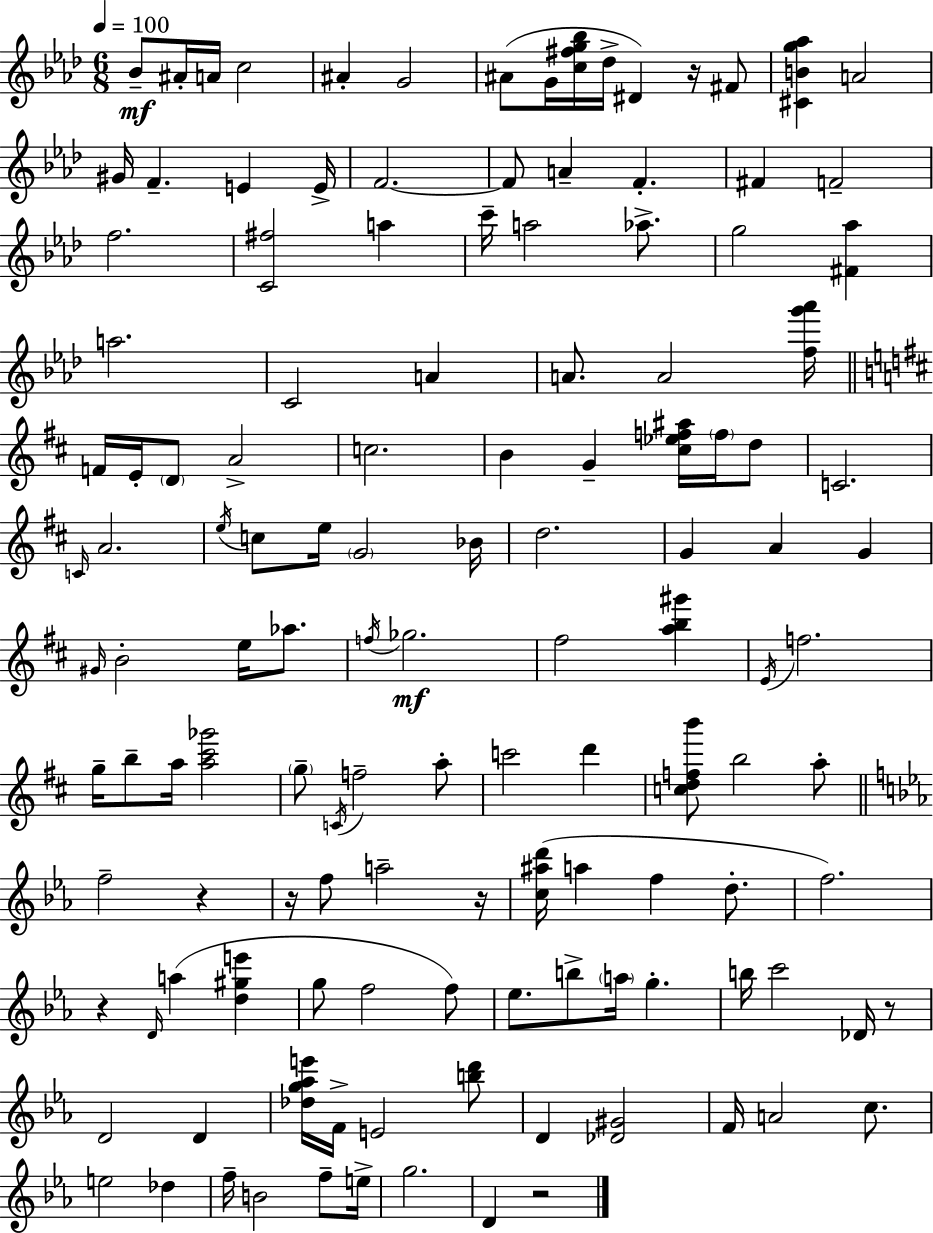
Bb4/e A#4/s A4/s C5/h A#4/q G4/h A#4/e G4/s [C5,F#5,G5,Bb5]/s Db5/s D#4/q R/s F#4/e [C#4,B4,G5,Ab5]/q A4/h G#4/s F4/q. E4/q E4/s F4/h. F4/e A4/q F4/q. F#4/q F4/h F5/h. [C4,F#5]/h A5/q C6/s A5/h Ab5/e. G5/h [F#4,Ab5]/q A5/h. C4/h A4/q A4/e. A4/h [F5,G6,Ab6]/s F4/s E4/s D4/e A4/h C5/h. B4/q G4/q [C#5,Eb5,F5,A#5]/s F5/s D5/e C4/h. {C4/s} A4/h. {E5/s} C5/e E5/s G4/h Bb4/s D5/h. G4/q A4/q G4/q {G#4/s} B4/h E5/s Ab5/e. {F5/s} Gb5/h. F#5/h [A5,B5,G#6]/q {E4/s} F5/h. G5/s B5/e A5/s [A5,C#6,Gb6]/h G5/e {C4/s} F5/h A5/e C6/h D6/q [C5,D5,F5,B6]/e B5/h A5/e F5/h R/q R/s F5/e A5/h R/s [C5,A#5,D6]/s A5/q F5/q D5/e. F5/h. R/q {D4/s} A5/q [D5,G#5,E6]/q G5/e F5/h F5/e Eb5/e. B5/e A5/s G5/q. B5/s C6/h Db4/s R/e D4/h D4/q [Db5,G5,Ab5,E6]/s F4/s E4/h [B5,D6]/e D4/q [Db4,G#4]/h F4/s A4/h C5/e. E5/h Db5/q F5/s B4/h F5/e E5/s G5/h. D4/q R/h